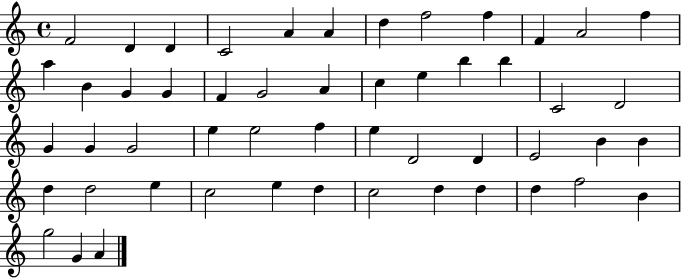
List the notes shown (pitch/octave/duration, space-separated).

F4/h D4/q D4/q C4/h A4/q A4/q D5/q F5/h F5/q F4/q A4/h F5/q A5/q B4/q G4/q G4/q F4/q G4/h A4/q C5/q E5/q B5/q B5/q C4/h D4/h G4/q G4/q G4/h E5/q E5/h F5/q E5/q D4/h D4/q E4/h B4/q B4/q D5/q D5/h E5/q C5/h E5/q D5/q C5/h D5/q D5/q D5/q F5/h B4/q G5/h G4/q A4/q